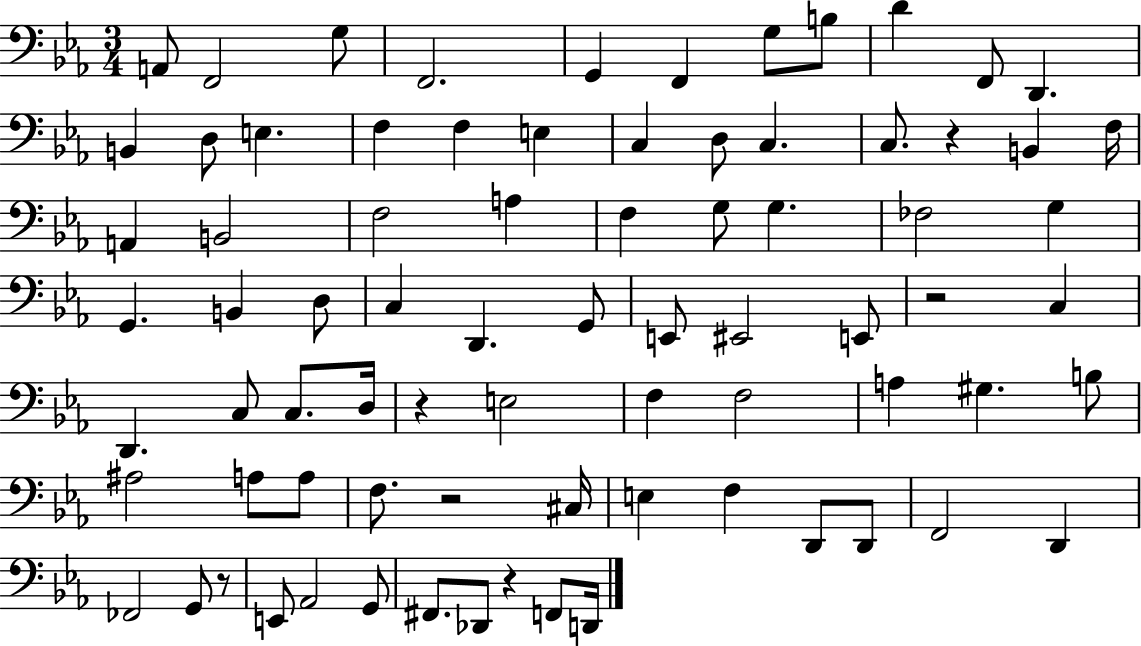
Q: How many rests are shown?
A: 6